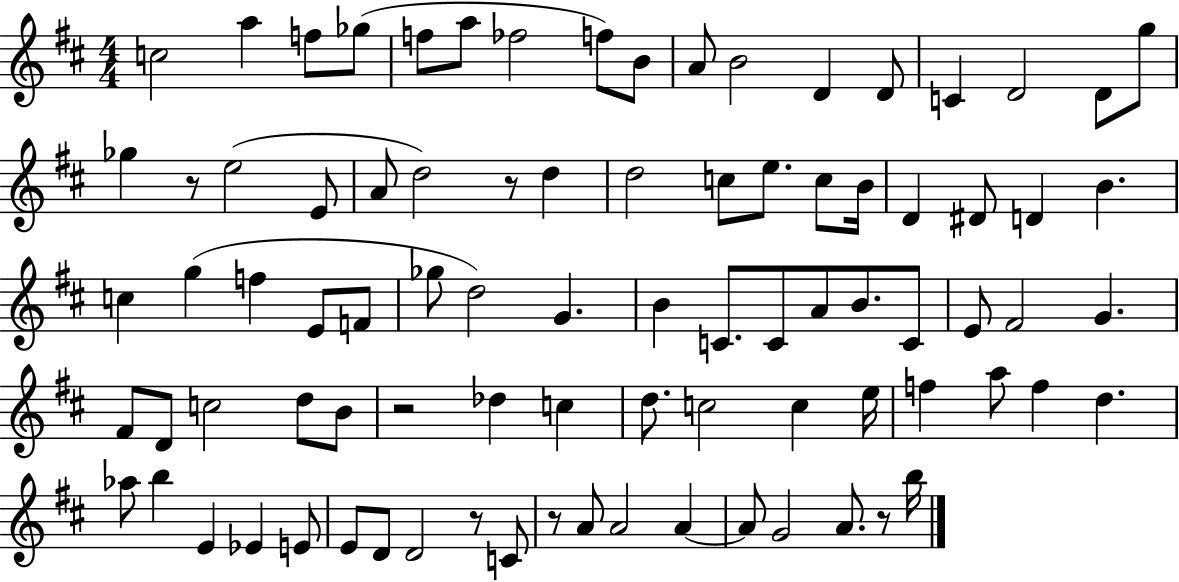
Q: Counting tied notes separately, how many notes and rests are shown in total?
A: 86